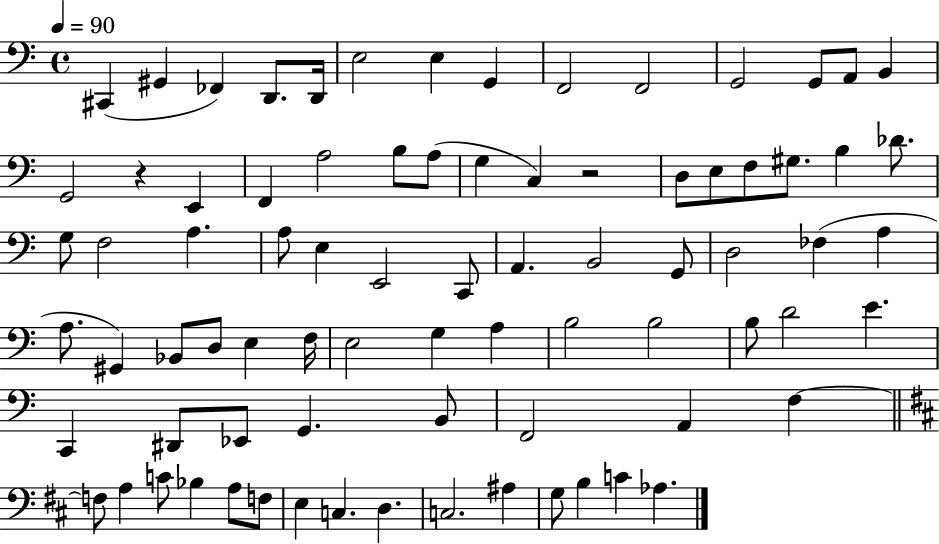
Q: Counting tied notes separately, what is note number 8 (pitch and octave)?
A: G2